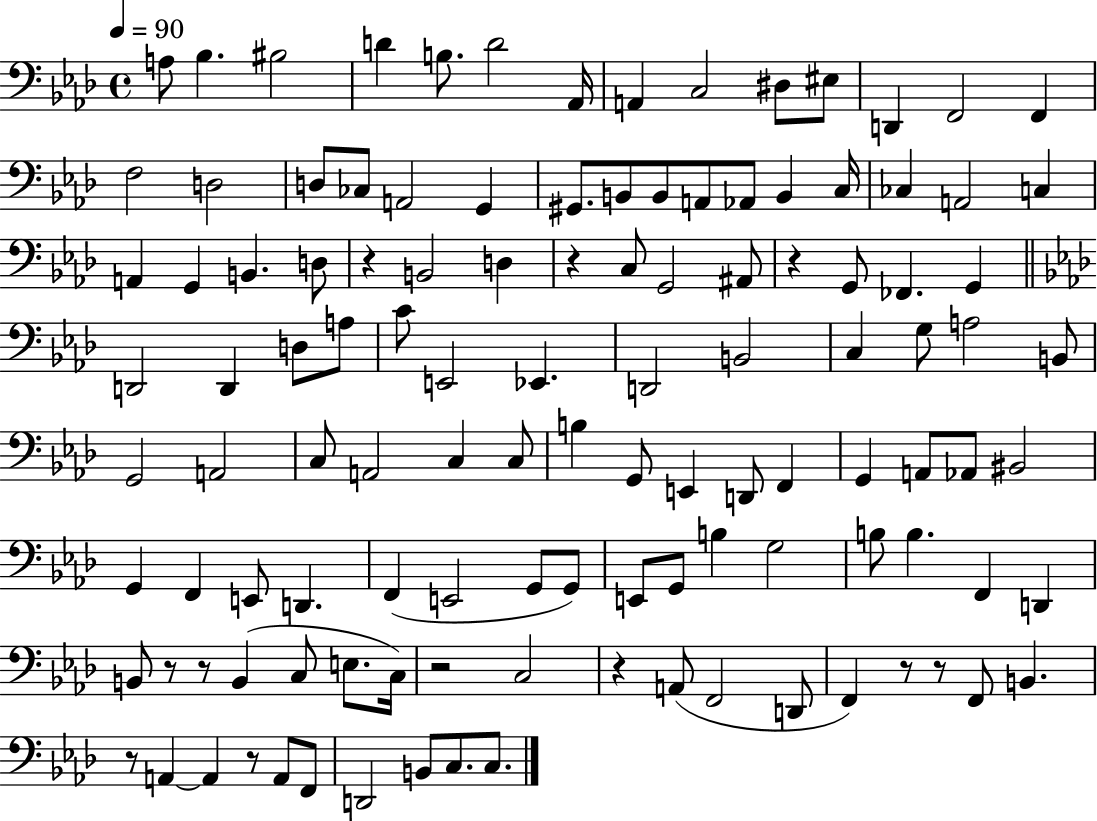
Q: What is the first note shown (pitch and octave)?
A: A3